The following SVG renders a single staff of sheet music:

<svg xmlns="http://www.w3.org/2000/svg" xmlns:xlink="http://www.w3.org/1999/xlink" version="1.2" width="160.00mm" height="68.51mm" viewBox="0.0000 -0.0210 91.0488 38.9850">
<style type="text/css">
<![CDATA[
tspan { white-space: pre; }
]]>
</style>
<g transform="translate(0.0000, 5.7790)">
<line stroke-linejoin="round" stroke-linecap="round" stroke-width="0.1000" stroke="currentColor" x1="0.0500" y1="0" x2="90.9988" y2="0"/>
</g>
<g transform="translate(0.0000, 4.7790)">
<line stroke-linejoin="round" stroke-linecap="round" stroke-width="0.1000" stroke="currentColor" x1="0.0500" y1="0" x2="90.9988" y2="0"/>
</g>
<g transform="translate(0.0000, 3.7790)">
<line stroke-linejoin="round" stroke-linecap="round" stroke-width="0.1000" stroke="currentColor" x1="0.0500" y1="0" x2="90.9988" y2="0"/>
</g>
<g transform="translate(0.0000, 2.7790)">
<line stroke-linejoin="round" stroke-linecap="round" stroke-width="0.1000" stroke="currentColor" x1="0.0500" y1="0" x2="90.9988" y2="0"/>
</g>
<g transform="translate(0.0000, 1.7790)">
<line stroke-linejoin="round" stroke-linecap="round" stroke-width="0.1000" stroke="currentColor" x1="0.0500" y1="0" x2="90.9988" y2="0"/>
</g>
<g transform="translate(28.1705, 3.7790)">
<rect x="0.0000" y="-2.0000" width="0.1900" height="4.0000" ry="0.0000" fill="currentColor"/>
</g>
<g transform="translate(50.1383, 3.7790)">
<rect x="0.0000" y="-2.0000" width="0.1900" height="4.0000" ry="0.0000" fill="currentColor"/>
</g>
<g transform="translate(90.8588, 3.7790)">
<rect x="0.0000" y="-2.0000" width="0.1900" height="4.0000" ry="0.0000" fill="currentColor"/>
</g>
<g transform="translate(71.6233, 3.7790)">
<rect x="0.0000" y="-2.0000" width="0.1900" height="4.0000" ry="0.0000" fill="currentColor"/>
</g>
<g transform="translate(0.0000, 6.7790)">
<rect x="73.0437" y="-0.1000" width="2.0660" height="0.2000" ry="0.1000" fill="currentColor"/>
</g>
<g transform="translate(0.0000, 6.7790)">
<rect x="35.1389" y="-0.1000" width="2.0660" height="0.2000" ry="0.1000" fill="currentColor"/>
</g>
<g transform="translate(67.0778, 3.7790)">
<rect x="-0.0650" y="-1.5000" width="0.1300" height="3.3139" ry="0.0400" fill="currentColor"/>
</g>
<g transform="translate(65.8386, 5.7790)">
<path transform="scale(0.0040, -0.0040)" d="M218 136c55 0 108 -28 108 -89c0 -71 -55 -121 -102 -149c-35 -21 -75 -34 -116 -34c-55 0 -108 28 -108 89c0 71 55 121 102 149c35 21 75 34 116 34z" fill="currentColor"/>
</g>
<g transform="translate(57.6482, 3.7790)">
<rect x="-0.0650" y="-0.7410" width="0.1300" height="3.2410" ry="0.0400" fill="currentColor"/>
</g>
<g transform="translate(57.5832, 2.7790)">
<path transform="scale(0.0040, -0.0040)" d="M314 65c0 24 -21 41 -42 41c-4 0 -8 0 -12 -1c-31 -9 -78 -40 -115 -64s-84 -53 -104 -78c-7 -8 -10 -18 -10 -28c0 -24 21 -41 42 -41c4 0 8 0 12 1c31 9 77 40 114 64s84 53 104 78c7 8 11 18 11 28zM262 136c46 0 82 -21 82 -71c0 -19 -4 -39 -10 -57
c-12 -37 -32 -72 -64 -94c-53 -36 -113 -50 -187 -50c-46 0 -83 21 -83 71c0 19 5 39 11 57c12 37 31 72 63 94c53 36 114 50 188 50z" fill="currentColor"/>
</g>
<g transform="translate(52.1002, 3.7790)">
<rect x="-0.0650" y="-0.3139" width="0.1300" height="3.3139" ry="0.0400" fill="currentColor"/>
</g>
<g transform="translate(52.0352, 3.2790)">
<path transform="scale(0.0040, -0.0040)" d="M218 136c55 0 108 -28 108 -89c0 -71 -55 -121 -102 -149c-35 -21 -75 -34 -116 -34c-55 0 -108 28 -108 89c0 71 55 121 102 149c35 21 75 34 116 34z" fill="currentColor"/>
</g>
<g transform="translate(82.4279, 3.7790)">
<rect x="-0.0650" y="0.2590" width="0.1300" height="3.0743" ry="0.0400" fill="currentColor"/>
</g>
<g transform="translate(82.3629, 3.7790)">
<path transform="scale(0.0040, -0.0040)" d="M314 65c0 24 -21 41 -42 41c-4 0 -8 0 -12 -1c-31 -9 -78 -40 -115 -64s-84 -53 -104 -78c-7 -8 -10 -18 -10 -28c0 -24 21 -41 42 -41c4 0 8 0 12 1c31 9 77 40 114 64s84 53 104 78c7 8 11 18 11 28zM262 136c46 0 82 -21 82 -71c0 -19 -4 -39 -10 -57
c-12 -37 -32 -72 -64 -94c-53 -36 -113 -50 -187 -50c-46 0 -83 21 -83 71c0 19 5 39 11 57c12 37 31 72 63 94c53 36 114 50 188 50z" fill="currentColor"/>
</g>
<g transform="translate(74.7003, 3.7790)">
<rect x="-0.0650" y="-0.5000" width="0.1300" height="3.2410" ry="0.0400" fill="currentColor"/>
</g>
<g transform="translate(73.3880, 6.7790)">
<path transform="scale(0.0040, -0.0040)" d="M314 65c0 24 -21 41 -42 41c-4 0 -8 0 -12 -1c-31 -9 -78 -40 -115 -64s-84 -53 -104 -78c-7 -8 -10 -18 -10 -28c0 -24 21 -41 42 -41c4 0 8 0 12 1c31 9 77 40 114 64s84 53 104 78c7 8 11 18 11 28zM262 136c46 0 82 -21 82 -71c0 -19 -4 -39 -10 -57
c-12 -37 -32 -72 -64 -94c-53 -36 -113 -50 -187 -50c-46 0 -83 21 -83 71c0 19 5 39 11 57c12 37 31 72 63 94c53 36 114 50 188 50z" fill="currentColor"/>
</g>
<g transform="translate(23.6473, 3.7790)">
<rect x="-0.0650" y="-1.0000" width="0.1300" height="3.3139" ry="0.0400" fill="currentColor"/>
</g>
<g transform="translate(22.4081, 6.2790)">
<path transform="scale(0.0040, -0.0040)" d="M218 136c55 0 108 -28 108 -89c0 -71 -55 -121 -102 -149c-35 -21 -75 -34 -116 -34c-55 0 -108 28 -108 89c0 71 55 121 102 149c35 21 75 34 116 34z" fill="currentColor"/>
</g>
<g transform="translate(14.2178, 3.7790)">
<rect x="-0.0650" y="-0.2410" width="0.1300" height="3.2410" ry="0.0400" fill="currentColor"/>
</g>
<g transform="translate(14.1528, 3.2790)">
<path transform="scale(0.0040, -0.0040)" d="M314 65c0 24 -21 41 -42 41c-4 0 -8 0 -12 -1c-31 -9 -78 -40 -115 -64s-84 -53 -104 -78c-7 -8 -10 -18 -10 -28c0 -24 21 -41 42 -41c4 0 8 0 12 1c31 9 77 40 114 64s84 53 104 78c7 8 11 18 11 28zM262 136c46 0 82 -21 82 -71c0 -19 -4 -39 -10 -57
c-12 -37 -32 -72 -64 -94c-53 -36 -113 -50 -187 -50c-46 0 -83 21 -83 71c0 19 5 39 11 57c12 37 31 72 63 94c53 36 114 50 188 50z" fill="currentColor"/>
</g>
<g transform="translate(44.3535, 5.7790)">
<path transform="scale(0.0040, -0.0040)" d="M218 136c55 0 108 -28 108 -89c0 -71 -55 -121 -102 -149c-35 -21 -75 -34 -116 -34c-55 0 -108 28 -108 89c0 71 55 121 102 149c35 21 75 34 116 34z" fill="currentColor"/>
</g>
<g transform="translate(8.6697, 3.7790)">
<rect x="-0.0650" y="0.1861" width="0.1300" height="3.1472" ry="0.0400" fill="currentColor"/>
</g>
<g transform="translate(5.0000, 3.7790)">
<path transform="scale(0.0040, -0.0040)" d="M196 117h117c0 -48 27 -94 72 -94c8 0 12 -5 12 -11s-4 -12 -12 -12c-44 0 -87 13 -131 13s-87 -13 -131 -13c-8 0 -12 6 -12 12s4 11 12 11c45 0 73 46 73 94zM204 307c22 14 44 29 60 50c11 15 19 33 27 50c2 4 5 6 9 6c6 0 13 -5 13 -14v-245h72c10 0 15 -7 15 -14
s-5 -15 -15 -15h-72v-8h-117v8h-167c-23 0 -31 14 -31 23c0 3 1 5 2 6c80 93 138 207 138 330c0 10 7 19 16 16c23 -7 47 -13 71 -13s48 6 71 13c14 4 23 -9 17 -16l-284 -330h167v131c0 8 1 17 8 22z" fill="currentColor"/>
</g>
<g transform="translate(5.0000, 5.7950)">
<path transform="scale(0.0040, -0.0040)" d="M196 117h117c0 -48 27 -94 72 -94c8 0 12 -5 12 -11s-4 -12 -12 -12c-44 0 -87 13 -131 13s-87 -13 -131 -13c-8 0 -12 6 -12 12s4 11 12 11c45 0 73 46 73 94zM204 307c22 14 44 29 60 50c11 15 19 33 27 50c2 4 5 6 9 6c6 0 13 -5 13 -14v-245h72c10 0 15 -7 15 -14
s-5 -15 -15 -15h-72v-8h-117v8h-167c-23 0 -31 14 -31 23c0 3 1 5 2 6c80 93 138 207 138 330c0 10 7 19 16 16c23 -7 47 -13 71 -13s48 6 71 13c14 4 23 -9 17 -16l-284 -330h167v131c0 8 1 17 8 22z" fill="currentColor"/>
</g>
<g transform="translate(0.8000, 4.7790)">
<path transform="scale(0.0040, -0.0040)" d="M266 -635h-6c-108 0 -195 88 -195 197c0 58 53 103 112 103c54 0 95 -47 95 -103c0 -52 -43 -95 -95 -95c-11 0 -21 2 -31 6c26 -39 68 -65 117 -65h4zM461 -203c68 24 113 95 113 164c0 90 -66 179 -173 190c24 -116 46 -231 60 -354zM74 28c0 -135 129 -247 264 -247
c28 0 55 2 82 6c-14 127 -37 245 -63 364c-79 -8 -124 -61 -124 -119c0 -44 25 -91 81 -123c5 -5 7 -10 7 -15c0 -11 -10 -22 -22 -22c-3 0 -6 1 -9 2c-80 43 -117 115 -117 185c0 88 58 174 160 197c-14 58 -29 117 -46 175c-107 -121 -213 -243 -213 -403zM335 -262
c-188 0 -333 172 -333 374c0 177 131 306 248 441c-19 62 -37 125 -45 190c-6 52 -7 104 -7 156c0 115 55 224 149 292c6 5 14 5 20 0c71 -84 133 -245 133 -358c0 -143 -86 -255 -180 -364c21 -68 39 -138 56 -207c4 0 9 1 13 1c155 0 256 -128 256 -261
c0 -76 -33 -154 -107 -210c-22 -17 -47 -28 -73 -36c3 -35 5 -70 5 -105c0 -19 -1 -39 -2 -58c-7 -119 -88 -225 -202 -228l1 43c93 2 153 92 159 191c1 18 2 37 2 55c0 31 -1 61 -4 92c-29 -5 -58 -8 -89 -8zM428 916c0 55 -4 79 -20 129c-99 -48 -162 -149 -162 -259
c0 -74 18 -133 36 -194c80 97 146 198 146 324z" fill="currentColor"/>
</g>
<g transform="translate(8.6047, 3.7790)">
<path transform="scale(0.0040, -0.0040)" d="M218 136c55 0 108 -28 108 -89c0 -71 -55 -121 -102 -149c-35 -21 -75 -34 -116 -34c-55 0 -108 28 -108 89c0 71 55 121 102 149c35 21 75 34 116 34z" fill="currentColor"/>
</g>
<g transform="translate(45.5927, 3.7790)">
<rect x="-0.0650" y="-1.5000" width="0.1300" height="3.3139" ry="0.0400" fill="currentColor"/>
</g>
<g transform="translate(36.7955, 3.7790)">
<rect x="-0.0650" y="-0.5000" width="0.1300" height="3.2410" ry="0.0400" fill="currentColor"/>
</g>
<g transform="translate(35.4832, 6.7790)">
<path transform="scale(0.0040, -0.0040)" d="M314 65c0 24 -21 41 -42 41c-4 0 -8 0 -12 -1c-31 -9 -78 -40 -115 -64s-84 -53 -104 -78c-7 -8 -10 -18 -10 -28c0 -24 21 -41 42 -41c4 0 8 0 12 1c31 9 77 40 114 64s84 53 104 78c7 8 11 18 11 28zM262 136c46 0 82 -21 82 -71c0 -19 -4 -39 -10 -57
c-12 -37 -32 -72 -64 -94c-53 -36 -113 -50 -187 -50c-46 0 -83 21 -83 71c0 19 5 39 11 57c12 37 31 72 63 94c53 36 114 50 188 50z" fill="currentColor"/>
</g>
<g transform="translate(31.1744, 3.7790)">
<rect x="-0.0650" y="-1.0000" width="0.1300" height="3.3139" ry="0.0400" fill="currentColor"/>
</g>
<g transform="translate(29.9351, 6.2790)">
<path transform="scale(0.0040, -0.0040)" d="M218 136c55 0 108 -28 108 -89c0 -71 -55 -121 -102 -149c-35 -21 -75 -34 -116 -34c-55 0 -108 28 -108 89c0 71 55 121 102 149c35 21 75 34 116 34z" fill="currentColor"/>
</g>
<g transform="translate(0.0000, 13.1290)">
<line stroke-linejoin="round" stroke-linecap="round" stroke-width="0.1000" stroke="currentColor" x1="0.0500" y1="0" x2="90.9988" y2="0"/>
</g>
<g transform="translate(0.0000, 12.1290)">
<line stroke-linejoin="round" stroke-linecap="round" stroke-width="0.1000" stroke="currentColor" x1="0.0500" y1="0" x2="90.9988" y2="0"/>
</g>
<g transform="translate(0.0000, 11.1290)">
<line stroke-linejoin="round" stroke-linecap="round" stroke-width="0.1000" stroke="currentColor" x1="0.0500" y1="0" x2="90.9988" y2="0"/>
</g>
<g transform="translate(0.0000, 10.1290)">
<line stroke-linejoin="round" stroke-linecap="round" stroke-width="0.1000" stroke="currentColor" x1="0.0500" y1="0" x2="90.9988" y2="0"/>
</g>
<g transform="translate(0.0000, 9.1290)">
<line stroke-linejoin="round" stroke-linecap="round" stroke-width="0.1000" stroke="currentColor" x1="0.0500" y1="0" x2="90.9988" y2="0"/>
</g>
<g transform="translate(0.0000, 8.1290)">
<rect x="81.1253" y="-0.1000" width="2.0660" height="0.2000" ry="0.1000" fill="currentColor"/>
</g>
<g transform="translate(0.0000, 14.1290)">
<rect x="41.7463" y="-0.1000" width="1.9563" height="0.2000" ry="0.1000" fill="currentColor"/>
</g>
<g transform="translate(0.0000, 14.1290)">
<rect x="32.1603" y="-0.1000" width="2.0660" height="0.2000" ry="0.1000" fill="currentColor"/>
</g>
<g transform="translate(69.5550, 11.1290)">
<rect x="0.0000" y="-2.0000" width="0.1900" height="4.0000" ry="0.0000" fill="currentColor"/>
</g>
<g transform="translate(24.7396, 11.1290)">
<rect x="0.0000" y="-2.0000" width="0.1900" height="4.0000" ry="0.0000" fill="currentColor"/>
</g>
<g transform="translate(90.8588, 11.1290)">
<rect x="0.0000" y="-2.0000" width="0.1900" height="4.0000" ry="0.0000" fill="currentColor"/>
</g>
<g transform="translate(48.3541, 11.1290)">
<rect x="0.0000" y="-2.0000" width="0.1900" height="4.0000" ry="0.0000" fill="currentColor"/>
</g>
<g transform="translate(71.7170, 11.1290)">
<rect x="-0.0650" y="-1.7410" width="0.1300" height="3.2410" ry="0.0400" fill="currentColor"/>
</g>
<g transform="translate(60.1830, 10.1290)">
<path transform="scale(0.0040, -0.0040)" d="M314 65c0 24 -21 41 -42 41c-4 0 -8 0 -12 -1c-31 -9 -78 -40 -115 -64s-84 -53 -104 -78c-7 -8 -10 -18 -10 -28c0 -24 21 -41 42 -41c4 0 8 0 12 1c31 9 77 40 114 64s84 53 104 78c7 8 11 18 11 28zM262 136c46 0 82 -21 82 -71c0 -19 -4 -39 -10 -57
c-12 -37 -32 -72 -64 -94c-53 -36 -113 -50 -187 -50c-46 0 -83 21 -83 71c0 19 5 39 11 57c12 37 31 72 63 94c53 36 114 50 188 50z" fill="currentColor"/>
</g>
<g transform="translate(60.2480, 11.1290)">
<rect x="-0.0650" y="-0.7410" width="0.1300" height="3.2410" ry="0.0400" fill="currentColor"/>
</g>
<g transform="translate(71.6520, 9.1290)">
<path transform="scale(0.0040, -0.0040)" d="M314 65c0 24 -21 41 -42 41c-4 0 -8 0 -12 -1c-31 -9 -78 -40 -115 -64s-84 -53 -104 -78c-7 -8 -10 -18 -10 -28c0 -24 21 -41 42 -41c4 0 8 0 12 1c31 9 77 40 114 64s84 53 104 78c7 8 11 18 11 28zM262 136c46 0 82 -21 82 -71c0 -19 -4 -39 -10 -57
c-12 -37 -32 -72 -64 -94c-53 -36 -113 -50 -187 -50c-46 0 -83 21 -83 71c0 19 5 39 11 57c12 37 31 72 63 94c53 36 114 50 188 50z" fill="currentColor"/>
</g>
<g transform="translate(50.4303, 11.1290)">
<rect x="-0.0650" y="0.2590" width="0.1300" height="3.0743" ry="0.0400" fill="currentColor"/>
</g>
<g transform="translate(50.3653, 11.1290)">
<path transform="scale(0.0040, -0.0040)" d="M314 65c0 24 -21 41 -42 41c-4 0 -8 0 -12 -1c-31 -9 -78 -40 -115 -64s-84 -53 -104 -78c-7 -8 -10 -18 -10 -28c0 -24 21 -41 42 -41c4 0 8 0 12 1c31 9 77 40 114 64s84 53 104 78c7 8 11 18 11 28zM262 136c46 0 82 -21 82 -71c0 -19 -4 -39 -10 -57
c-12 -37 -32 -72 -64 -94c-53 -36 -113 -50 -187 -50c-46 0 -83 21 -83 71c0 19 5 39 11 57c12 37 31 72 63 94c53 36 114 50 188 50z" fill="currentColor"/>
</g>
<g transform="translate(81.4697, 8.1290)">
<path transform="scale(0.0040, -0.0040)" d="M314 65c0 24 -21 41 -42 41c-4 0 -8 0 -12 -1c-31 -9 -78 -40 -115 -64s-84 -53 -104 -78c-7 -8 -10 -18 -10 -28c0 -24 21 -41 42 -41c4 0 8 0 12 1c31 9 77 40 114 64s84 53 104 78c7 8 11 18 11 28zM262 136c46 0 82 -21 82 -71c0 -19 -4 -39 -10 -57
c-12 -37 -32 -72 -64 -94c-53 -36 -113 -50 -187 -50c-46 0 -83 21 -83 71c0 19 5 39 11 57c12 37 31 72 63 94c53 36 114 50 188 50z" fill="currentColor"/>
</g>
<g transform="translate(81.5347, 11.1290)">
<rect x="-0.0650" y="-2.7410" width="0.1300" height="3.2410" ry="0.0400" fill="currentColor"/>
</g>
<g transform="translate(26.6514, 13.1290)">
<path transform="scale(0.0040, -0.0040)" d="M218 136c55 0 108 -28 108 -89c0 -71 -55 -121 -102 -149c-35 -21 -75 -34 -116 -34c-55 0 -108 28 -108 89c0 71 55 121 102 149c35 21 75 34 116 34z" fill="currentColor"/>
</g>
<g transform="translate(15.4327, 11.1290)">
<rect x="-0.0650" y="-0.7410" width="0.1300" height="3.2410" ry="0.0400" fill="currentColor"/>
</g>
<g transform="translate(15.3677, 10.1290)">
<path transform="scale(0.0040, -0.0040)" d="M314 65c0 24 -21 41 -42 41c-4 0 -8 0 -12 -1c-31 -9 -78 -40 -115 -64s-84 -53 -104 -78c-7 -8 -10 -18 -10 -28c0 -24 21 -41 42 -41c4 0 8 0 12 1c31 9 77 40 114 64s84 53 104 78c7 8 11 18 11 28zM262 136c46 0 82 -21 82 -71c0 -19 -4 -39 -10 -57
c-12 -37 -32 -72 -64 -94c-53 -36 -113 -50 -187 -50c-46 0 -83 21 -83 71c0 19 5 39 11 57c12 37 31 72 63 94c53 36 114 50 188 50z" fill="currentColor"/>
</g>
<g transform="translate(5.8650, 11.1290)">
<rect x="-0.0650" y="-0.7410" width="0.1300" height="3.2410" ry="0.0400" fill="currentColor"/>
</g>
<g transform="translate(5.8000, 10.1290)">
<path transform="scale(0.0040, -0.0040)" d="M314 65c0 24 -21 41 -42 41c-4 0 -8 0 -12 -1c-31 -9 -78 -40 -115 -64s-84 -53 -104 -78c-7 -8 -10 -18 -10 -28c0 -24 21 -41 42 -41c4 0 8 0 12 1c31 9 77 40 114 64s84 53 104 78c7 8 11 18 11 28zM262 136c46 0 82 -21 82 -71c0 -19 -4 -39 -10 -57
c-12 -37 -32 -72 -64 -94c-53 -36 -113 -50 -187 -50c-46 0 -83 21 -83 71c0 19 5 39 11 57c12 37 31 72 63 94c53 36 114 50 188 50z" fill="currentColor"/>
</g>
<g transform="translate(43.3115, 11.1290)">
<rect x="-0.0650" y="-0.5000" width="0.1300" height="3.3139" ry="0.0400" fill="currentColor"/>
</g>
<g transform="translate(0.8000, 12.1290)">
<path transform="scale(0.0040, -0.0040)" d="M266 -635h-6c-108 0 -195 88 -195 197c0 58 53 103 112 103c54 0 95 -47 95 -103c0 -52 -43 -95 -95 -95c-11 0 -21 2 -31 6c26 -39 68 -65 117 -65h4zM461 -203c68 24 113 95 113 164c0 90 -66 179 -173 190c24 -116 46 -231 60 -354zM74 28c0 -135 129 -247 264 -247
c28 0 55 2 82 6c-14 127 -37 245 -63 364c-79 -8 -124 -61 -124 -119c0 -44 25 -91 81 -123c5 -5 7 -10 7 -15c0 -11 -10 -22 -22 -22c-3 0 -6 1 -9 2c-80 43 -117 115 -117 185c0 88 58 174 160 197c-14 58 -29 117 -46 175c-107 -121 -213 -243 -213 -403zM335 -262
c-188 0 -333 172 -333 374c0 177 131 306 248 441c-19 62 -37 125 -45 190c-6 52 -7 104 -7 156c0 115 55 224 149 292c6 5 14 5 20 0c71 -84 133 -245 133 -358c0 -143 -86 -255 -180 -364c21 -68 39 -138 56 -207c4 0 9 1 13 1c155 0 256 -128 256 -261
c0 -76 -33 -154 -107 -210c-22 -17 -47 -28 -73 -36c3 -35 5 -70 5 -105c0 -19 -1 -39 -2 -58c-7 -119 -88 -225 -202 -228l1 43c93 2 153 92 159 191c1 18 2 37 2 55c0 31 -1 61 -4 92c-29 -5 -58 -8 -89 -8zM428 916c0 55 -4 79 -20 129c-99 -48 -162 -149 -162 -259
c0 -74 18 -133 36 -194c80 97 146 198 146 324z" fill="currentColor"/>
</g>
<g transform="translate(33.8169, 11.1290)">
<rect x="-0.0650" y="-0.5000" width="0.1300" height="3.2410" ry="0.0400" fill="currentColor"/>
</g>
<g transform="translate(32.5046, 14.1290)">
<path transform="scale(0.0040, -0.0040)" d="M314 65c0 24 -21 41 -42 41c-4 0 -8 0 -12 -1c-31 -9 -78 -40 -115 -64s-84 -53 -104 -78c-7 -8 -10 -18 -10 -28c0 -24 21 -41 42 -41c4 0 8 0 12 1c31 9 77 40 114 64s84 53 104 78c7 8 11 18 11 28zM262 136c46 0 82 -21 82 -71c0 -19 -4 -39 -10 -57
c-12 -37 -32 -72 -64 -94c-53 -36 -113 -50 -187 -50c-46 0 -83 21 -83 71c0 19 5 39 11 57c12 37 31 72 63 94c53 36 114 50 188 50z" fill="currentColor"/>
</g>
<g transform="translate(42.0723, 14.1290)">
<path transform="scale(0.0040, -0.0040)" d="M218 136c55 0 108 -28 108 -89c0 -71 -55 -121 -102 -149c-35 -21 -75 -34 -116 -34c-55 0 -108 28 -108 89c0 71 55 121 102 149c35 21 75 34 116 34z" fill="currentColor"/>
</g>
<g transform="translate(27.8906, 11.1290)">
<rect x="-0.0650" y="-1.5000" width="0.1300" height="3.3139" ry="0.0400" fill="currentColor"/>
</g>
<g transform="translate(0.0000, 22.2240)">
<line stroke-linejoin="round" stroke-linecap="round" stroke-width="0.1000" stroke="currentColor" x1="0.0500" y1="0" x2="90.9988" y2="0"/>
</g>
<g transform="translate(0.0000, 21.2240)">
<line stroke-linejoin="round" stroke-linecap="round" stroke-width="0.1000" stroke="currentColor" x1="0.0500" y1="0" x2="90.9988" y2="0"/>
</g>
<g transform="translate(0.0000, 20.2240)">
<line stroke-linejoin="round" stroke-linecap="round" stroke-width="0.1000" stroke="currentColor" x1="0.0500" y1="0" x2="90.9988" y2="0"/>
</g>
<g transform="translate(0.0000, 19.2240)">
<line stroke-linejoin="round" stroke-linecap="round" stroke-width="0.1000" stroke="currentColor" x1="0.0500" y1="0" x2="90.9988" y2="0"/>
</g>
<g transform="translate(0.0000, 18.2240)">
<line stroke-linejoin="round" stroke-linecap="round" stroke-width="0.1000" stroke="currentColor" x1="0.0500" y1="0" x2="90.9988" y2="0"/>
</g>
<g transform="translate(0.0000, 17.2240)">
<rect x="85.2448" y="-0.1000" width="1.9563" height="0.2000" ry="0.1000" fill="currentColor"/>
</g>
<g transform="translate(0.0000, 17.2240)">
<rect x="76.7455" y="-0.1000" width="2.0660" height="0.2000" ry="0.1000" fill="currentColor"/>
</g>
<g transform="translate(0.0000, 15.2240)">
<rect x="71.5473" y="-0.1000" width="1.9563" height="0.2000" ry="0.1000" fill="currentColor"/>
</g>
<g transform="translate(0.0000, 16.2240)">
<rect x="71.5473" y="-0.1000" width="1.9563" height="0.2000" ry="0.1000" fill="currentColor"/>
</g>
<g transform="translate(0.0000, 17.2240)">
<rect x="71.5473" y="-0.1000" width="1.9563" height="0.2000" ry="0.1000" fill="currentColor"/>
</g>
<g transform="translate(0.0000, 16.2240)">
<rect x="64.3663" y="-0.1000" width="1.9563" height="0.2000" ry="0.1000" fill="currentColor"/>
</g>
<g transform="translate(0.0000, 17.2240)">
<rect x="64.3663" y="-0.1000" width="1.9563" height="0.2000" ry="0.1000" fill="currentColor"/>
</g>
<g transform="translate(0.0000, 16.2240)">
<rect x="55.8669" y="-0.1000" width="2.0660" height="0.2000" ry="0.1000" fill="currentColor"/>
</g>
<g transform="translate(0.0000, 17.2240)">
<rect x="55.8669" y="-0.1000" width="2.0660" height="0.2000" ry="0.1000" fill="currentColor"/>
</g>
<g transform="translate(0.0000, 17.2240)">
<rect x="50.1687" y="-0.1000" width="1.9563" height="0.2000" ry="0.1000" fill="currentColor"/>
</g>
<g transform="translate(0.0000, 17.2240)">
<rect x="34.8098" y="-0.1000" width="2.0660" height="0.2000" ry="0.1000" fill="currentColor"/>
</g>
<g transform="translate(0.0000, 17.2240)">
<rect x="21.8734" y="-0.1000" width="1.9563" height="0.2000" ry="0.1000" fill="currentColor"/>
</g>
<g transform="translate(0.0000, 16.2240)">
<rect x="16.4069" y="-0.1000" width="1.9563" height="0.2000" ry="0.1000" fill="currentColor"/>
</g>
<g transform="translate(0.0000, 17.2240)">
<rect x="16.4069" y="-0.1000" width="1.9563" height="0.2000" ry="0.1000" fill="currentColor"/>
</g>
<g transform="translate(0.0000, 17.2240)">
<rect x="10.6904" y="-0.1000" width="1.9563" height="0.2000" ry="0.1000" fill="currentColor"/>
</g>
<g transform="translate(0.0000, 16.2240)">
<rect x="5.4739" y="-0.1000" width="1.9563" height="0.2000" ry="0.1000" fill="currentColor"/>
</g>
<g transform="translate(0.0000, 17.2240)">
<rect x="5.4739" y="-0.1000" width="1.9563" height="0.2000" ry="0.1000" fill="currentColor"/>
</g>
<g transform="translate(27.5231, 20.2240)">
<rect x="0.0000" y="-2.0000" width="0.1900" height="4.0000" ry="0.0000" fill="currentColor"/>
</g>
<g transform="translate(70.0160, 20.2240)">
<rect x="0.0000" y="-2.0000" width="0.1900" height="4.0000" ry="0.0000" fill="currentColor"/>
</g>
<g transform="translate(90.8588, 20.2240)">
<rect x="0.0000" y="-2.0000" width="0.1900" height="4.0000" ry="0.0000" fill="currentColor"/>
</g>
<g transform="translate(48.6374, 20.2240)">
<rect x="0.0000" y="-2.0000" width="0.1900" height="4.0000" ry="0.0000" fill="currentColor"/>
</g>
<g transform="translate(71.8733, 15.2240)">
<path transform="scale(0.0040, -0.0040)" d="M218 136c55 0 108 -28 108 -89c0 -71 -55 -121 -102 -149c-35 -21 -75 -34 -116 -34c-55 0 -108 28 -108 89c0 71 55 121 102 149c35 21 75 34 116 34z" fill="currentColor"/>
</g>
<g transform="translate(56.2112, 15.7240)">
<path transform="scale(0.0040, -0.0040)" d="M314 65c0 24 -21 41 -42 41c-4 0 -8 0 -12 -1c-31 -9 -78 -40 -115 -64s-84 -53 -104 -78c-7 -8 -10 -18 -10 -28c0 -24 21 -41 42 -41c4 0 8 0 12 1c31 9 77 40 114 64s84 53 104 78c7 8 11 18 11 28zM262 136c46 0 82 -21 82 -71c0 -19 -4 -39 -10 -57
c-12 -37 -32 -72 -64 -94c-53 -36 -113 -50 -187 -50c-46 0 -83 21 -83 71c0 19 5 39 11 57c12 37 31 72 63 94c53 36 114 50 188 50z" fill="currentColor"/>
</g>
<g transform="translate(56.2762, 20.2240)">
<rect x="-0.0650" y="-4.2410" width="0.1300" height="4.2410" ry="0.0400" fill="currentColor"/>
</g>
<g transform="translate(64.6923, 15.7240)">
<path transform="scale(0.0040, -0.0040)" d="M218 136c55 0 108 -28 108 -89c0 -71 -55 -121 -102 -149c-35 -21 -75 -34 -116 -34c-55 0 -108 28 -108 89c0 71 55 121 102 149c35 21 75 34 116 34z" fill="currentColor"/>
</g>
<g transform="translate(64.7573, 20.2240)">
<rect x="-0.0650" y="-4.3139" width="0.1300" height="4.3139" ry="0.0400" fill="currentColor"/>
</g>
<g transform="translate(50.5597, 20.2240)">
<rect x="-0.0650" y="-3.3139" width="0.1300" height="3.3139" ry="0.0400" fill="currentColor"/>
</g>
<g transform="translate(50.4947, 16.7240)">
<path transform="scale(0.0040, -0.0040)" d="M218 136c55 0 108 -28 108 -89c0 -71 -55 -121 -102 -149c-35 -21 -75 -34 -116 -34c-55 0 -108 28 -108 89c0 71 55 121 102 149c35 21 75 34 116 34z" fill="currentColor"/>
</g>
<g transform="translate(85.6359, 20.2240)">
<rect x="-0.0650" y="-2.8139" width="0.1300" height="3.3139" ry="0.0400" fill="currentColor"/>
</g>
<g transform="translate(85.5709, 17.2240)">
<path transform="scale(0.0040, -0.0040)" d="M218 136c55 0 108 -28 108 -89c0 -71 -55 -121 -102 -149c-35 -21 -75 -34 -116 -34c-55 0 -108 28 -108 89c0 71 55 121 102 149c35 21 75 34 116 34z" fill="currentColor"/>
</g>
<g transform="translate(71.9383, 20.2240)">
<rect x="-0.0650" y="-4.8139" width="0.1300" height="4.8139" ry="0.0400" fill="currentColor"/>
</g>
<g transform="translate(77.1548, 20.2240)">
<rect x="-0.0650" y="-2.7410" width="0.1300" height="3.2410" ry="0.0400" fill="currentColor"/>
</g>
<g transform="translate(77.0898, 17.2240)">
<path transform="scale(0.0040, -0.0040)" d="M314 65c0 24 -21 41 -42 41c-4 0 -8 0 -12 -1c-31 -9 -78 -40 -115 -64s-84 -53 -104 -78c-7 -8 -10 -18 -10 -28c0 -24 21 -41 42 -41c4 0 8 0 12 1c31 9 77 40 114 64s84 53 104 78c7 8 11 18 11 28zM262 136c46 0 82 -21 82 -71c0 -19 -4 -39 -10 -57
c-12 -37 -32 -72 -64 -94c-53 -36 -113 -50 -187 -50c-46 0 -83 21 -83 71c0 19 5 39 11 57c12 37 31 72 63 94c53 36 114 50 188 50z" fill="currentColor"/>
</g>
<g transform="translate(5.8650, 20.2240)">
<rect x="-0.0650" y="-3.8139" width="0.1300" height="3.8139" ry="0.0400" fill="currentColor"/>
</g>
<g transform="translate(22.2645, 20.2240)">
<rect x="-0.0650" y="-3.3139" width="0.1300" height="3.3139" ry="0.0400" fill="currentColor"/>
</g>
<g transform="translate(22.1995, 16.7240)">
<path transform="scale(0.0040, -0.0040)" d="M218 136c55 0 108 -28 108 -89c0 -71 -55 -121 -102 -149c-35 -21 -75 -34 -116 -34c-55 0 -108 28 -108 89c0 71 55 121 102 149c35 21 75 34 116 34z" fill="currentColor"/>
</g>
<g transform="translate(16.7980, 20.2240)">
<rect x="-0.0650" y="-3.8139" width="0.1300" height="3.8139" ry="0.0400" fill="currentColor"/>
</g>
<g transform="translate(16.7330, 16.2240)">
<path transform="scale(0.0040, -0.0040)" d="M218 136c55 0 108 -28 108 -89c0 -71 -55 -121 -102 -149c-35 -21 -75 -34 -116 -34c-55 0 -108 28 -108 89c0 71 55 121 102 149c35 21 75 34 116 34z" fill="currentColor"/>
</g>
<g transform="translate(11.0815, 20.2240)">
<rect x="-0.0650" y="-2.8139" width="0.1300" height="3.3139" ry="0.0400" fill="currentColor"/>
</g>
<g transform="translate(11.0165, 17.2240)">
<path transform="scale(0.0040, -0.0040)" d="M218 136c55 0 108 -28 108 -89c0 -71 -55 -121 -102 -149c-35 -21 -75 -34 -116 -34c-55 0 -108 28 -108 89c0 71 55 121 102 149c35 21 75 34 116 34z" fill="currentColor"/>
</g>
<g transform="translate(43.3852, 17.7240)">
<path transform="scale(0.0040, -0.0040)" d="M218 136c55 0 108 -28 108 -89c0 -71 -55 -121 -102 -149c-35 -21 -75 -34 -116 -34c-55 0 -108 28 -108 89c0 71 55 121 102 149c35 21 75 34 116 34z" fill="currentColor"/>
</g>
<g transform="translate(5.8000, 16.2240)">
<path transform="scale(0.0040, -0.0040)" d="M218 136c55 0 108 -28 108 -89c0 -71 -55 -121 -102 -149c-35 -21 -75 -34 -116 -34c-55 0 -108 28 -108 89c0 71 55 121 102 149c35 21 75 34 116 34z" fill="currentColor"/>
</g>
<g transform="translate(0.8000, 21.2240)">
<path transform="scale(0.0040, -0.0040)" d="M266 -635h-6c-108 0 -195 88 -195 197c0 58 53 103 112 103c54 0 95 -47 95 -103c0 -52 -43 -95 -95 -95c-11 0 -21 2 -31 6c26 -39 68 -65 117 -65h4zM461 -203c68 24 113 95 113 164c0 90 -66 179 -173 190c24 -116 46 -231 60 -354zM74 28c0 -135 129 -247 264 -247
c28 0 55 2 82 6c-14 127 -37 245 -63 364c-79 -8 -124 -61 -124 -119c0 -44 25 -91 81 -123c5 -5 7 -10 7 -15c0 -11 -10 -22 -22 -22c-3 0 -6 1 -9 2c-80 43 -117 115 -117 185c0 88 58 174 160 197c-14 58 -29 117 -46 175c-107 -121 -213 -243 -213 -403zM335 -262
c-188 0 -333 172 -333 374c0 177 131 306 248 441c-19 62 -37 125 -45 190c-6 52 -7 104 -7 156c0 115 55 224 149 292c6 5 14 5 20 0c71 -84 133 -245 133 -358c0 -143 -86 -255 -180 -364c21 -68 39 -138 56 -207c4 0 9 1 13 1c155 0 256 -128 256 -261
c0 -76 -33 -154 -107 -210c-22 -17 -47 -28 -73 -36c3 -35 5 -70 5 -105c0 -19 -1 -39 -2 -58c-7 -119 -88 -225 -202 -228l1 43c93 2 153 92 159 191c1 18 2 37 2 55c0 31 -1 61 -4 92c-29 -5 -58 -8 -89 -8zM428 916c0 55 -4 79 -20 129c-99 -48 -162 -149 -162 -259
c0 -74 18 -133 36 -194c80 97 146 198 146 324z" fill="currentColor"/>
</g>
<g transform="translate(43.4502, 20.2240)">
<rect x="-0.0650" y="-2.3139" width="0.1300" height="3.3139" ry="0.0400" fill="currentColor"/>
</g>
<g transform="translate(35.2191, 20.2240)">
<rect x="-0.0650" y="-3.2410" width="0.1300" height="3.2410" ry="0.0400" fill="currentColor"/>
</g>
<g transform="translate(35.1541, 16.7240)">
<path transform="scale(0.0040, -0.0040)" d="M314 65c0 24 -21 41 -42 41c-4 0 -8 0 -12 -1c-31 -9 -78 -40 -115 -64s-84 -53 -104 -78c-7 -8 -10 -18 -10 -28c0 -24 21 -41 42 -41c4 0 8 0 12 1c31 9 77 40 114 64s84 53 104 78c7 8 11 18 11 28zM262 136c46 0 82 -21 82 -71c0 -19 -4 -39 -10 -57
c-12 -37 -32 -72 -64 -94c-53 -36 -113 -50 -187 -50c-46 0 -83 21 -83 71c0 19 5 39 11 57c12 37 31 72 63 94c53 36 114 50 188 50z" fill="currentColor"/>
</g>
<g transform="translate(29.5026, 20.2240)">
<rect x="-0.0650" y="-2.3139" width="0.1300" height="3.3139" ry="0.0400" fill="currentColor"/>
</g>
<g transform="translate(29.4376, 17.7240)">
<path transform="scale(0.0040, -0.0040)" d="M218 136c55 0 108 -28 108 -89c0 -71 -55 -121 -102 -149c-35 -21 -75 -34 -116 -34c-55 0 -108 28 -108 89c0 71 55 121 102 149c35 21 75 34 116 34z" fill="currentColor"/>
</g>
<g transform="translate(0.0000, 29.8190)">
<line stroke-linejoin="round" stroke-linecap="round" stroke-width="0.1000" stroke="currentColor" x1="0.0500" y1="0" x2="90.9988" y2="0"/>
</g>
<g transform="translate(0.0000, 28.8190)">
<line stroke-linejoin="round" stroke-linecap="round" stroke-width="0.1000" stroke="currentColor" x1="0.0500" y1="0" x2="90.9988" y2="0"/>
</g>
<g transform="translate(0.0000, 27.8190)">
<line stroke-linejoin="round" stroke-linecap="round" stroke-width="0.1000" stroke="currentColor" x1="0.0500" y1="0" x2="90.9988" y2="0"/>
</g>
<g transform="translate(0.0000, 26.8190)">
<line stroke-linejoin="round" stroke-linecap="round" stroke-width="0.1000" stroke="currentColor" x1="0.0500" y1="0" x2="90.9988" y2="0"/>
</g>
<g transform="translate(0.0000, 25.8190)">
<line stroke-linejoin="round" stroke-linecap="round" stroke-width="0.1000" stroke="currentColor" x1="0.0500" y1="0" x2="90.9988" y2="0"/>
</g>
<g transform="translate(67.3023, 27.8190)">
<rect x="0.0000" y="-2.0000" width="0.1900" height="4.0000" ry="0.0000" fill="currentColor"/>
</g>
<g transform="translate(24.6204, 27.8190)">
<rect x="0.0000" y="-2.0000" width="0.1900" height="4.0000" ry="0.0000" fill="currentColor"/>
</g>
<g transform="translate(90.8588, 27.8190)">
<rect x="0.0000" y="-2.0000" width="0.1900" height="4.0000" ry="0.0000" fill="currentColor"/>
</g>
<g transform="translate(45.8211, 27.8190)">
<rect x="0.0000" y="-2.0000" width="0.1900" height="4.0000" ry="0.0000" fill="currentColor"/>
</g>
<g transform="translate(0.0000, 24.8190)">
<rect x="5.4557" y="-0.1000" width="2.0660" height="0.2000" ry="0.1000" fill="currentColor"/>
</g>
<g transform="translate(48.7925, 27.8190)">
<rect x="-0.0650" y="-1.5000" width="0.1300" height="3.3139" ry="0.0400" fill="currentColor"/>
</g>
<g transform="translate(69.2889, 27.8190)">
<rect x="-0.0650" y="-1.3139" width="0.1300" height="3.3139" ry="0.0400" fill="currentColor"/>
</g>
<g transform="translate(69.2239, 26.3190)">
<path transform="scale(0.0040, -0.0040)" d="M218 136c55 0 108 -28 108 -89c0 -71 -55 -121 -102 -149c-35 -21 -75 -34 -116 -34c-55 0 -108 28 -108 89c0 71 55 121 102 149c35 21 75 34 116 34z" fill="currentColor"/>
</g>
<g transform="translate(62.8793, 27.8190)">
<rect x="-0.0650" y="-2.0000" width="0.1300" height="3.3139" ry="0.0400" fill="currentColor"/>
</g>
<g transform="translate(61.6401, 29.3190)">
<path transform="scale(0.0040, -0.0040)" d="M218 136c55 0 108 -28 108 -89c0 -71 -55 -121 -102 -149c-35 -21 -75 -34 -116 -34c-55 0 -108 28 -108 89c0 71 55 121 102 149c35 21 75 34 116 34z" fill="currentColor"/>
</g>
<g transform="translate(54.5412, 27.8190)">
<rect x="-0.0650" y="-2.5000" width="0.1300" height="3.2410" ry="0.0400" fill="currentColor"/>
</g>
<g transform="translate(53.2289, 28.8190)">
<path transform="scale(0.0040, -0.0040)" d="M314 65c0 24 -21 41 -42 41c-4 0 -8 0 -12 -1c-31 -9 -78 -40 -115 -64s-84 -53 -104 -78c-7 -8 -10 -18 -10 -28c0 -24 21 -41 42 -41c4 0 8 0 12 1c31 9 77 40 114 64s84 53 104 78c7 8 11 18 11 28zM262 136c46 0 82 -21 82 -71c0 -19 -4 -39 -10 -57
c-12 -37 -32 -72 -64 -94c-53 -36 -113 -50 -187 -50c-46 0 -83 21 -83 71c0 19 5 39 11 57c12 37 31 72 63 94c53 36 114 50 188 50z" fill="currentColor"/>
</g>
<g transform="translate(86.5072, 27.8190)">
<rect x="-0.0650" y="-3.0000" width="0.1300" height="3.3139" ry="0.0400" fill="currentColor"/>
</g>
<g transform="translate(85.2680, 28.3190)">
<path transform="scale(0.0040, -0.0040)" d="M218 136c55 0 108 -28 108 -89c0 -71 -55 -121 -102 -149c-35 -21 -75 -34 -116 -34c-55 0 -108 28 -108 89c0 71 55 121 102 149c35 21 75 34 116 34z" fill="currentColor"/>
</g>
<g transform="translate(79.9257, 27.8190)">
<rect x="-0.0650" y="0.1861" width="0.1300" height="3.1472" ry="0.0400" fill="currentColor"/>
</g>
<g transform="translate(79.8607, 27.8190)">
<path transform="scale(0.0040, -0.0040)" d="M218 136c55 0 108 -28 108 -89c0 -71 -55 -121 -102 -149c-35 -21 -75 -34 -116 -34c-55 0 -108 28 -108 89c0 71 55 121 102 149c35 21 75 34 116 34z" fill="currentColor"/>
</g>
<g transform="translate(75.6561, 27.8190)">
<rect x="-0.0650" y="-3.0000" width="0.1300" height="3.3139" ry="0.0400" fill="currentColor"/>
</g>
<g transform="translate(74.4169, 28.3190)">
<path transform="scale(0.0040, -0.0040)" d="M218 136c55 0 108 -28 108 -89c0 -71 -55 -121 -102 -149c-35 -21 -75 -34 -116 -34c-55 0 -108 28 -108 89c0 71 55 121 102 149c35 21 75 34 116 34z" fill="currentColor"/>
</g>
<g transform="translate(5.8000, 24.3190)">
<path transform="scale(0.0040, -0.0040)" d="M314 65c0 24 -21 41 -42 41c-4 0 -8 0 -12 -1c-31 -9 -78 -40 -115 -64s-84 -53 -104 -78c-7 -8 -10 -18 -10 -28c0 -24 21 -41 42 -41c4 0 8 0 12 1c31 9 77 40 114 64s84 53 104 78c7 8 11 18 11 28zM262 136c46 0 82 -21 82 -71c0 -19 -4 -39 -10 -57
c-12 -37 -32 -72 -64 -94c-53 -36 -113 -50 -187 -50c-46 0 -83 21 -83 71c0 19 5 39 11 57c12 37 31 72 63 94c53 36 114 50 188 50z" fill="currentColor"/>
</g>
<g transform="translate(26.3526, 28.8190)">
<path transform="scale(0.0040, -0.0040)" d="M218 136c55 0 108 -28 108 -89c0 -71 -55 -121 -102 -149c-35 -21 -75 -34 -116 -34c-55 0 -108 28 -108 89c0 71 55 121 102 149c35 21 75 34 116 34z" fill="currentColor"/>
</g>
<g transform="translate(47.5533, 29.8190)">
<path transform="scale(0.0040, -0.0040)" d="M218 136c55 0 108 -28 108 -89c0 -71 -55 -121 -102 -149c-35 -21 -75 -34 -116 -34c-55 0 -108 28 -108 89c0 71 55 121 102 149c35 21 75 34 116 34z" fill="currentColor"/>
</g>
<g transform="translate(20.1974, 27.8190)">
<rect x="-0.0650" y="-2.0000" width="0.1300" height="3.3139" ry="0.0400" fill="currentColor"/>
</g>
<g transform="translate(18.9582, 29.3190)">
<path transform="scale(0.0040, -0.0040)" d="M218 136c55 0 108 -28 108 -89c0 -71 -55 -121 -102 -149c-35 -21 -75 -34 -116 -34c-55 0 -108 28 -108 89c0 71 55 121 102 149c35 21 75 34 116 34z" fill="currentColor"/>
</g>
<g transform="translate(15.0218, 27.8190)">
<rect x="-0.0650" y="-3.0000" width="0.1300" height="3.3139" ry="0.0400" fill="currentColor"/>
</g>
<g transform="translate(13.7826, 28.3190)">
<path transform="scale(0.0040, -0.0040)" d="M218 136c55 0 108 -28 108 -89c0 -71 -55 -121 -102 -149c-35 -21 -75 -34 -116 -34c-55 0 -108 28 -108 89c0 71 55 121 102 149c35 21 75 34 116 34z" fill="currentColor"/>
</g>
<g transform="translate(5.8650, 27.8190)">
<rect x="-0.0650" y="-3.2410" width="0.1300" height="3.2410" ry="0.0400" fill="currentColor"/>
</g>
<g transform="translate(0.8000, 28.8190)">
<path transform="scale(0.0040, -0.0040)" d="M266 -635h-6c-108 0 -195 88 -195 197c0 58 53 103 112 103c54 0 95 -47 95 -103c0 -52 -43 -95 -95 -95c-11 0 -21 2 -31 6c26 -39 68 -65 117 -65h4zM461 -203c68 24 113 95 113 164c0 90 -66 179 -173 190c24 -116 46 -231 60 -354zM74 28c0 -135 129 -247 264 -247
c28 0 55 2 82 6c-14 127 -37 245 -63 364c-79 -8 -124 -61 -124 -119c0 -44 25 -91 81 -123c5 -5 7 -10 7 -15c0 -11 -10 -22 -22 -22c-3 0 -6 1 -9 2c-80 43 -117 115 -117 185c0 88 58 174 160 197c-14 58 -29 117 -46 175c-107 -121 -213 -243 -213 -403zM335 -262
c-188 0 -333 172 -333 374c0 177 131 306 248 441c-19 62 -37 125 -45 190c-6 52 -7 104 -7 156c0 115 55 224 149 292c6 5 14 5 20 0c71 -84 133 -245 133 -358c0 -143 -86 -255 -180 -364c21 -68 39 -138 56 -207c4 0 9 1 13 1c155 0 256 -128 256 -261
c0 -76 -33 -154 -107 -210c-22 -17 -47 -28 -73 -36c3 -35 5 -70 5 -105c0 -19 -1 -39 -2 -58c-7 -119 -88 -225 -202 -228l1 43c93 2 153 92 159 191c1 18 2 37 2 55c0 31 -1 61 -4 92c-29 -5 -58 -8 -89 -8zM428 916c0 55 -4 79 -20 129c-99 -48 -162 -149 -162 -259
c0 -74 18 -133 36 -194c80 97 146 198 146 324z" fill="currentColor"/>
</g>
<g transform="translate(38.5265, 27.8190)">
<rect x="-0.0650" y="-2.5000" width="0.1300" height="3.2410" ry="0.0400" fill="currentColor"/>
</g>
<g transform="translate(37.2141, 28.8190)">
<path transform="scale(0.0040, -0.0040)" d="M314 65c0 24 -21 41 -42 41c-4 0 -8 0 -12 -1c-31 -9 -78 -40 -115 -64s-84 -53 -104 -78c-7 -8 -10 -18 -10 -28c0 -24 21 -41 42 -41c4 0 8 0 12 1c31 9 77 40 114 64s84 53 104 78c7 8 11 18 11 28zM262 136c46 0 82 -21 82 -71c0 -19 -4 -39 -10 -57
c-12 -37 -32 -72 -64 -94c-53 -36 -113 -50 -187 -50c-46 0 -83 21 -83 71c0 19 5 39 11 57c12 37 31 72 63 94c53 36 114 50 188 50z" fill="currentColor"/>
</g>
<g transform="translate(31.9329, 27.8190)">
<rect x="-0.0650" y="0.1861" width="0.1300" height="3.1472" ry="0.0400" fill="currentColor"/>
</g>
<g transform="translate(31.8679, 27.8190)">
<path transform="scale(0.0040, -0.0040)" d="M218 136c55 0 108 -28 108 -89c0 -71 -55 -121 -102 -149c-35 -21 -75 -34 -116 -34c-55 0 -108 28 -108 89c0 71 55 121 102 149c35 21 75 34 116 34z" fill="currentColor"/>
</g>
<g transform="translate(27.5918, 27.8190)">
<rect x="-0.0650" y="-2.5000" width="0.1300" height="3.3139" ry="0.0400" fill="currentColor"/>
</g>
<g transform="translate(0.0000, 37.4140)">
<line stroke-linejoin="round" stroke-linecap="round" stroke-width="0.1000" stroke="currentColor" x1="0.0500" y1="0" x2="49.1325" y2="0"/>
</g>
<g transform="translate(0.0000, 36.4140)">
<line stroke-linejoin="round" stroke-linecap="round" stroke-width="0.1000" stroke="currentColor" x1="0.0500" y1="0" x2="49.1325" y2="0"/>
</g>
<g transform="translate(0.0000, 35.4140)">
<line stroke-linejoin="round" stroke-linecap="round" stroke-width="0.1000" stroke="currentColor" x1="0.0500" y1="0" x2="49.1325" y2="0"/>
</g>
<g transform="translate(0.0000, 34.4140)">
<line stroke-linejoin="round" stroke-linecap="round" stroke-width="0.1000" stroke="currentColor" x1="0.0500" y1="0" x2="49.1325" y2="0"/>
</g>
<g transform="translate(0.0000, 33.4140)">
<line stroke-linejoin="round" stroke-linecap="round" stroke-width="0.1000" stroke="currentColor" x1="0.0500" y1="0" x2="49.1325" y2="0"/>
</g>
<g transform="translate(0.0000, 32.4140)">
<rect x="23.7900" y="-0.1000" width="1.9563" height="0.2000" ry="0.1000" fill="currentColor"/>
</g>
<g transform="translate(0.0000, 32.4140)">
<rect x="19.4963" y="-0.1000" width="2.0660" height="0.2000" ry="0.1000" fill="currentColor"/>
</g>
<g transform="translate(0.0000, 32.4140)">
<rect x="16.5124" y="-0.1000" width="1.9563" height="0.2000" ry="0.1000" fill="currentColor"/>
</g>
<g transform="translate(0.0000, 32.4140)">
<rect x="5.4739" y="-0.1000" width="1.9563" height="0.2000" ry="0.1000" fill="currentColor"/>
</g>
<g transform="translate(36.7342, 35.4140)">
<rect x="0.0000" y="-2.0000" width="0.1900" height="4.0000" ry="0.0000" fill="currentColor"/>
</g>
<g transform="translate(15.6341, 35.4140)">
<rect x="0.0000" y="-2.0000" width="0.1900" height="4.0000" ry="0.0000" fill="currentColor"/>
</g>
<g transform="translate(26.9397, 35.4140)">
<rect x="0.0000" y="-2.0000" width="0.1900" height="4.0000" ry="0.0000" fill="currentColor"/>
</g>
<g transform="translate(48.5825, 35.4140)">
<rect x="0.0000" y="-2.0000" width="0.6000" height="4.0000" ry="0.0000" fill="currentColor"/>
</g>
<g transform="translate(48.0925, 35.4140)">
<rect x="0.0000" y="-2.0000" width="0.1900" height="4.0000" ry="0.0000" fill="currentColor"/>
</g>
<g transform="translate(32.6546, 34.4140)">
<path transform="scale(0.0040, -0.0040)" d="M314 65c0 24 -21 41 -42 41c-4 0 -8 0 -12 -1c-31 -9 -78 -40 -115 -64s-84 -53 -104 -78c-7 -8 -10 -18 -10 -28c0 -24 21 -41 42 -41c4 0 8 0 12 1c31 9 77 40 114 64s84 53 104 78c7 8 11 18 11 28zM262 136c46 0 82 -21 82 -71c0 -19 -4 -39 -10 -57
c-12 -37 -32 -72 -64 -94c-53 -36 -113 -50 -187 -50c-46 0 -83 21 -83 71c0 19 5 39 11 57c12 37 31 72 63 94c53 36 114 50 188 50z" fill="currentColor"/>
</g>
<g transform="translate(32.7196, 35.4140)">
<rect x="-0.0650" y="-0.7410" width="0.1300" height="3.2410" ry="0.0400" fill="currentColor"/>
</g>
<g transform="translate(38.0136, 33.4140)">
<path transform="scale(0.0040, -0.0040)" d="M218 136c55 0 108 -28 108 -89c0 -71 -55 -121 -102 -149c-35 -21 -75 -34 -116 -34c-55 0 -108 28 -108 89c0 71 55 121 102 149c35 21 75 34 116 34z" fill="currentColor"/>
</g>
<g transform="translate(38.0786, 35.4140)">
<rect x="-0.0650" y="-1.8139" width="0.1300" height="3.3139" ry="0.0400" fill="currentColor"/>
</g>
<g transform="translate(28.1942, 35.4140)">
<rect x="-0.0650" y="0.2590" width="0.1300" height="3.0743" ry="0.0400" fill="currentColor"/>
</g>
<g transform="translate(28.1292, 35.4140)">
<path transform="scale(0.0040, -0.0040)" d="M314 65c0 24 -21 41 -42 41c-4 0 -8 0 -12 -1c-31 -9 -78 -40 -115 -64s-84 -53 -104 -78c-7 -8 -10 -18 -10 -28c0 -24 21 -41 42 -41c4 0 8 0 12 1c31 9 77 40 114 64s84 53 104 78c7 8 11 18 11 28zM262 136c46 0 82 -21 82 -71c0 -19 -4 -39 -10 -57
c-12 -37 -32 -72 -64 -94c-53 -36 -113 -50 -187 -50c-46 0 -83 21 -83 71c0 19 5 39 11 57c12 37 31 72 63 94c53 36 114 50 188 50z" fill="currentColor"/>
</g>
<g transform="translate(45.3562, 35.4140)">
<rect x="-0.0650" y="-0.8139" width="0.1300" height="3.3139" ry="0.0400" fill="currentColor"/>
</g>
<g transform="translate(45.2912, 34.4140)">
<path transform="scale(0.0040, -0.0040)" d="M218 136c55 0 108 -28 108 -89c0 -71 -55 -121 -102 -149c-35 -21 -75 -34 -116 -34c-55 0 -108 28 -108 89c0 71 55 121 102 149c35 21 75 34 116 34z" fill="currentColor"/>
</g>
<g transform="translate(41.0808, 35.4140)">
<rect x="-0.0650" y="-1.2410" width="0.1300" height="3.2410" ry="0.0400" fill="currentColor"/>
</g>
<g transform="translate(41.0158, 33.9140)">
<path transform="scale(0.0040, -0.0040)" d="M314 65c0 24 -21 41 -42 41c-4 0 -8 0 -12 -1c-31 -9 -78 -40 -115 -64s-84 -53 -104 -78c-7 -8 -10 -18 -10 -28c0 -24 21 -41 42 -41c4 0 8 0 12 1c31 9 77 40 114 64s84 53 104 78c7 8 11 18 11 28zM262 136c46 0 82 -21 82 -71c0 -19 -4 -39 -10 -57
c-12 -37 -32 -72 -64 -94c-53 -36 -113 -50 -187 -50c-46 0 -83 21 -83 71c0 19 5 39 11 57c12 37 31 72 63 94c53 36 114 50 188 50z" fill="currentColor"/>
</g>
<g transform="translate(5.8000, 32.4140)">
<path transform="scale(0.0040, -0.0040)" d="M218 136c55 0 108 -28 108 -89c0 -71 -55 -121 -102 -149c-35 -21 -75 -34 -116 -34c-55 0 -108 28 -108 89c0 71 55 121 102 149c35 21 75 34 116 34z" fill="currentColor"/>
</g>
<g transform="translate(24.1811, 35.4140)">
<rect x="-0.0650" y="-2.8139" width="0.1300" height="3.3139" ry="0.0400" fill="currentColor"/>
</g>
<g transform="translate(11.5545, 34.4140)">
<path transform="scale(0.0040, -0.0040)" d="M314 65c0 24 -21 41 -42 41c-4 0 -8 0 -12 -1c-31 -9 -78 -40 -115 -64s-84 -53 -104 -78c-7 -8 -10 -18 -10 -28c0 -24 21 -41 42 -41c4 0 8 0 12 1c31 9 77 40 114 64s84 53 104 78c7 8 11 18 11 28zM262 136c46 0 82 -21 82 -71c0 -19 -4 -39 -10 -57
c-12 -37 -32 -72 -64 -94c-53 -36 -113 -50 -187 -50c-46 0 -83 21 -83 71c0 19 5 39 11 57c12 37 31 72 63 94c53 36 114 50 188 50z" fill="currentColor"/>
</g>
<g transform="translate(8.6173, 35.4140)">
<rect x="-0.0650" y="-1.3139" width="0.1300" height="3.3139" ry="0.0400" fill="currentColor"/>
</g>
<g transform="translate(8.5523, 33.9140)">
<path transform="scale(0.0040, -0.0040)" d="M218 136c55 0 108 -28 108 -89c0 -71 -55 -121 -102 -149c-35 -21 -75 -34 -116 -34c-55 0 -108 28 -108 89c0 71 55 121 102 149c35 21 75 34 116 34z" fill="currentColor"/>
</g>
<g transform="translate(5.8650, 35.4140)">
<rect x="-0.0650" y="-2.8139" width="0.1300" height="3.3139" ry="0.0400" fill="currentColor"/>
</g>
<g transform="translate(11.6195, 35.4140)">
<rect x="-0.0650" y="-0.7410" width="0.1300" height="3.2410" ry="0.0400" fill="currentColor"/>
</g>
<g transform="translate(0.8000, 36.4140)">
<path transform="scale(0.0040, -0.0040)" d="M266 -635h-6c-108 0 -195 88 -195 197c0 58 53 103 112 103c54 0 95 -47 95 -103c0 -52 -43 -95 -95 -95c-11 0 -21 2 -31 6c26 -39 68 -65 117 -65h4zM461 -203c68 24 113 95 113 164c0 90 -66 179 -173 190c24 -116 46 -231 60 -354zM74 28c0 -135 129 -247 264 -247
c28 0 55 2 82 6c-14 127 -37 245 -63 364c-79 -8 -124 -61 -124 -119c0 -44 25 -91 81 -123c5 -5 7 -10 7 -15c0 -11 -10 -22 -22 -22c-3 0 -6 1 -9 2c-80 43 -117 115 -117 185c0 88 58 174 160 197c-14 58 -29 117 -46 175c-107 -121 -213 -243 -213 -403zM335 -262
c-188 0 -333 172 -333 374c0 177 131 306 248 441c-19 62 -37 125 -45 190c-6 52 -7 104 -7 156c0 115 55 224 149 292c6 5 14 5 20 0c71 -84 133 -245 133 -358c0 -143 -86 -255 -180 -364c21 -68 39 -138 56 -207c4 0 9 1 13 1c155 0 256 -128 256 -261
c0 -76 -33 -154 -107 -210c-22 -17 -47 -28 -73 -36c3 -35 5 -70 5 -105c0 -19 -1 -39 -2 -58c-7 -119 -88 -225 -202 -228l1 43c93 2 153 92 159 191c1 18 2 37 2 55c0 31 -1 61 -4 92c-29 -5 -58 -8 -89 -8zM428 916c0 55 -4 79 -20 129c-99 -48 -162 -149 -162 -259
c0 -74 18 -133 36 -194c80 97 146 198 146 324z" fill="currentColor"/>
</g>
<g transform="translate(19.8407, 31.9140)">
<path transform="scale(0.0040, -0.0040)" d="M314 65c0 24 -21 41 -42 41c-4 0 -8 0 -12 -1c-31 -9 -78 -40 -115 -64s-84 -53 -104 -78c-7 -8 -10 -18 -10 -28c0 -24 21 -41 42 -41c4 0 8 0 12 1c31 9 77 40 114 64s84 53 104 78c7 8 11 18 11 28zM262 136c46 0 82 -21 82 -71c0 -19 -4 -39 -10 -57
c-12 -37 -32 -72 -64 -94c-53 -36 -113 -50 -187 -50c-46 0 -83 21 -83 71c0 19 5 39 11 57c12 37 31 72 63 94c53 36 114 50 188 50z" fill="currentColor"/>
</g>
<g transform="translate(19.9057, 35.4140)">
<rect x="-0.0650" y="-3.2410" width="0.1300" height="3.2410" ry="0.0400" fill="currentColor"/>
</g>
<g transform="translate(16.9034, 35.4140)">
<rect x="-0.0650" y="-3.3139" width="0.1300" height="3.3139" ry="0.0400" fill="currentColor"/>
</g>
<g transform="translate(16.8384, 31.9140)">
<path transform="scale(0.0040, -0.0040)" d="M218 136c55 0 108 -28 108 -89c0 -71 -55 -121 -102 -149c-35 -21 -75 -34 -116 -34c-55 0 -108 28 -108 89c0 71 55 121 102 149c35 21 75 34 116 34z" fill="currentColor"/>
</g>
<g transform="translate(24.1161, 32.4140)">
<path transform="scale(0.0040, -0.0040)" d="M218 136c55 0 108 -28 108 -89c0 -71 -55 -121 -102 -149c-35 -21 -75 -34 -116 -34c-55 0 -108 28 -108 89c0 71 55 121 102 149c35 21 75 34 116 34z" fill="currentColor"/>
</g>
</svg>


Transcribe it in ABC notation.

X:1
T:
M:4/4
L:1/8
K:C
B2 c4 D2 | D2 C4 E2 | c2 d4 E2 | C4 B4 |
d4 d4 | E2 C4 C2 | B4 d4 | f4 a4 |
c'2 a2 c'2 b2 | g2 b4 g2 | b2 d'4 d'2 | e'2 a4 a2 |
b4 A2 F2 | G2 B2 G4 | E2 G4 F2 | e2 A2 B2 A2 |
a2 e2 d4 | b2 b4 a2 | B4 d4 | f2 e4 d2 |]